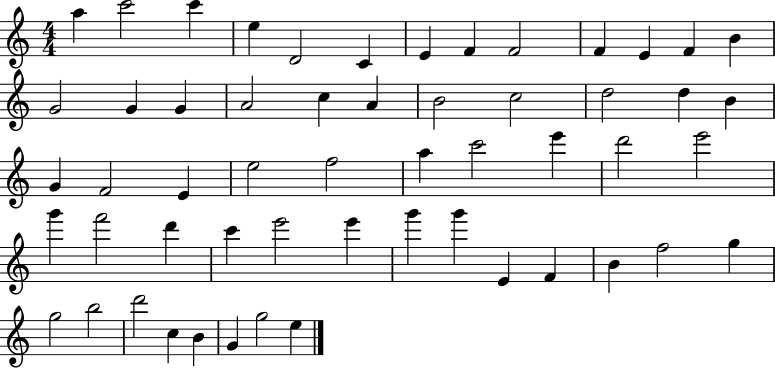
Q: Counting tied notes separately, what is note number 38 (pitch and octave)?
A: C6